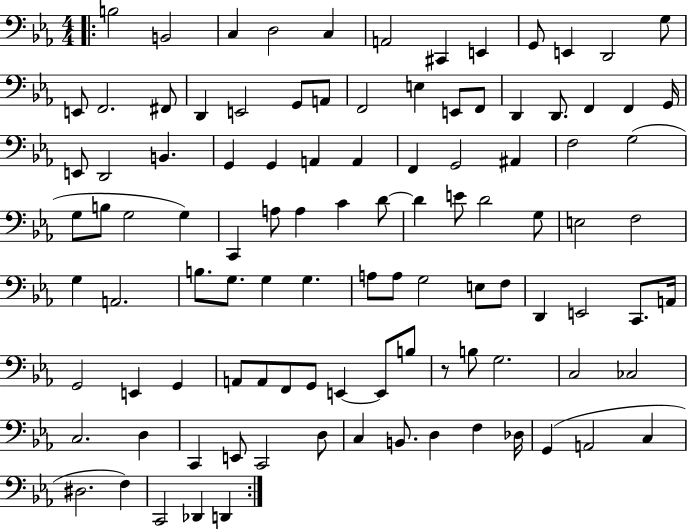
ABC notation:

X:1
T:
M:4/4
L:1/8
K:Eb clef=bass
|: =B,4 =B,,4 | C,2 D,4 C,2 | =A,,4 ^C,,2 =E,,2 | G,, =E,,2 D,,4 G, |
=E,, F,,6 ^F,, | D,,2 =E,,4 G,, =A,, | F,,4 =E,2 =E,, F,, | D,,2 D,,3/2 F,,2 F,,2 G,,/2 |
=E,, D,,4 =B,,3 | G,,2 G,,2 =A,,2 =A,,2 | F,,2 G,,4 ^A,,2 | F,4 (G,4 |
G, =B, G,4 G,2) | C,,2 =A, =A,2 C2 D- | D2 =E D4 G, | =E,4 F,4 |
G,2 =A,,6 | =B,3/2 G,3/2 G,2 G,3 | =A, =A, G,4 =E, F, | D,,2 =E,,4 C,,3/2 =A,,/2 |
G,,4 =E,,2 G,,2 | =A,, =A,, F,, G,, =E,,2- =E,, =B, | z =B, G,6 | C,4 _C,4 |
C,6 D,2 | C,,2 =E,, C,,4 D, | C,2 =B,,3/2 D,2 F,2 _D,/2 | (G,,2 =A,,4 C,2 |
^D,6 F,2) | C,,4 _D,,2 =D,,2 :|